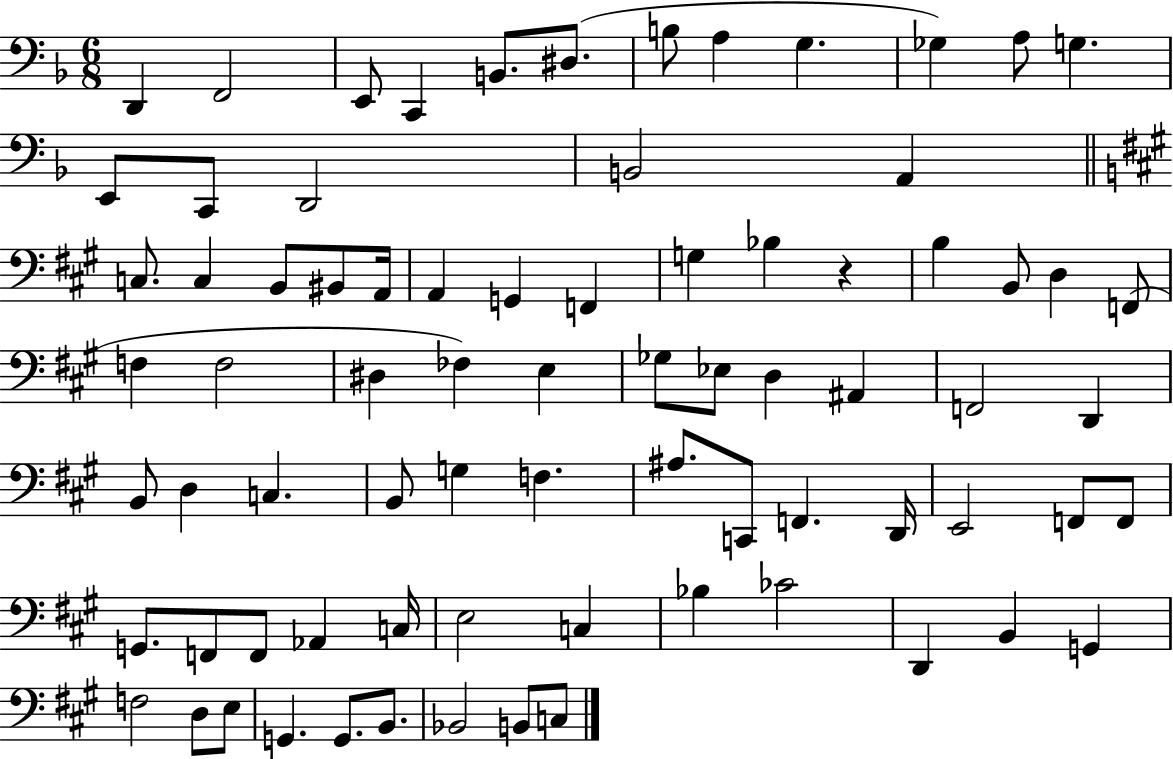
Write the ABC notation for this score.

X:1
T:
M:6/8
L:1/8
K:F clef=bass
D,,2 F,,4 | E,, C,,2 =B,,3/2 (^D,3/2 | =B, A,2 G,3 | _G,2) A, =G,3 |
E,, C,, D,,4 | =B,,4 A,,2 ||
K:A clef=bass
=C,3/2 =C,2 B,, ^B,, A,,/2 | A,,2 =G,,2 =F,,2 | =G,2 _B,2 z2 | B,2 B,, D,2 (=F,, |
=F,2 =F,4 | ^D,2 _F,2) E,2 | _G, _E, D,2 ^A,,2 | =F,,4 D,,2 |
B,, D,2 =C,3 | B,, =G,2 =F,3 | ^A,3/2 =C,, =F,,3 D,,/2 | E,,4 =F,, =F,, |
=G,,3/2 =F,, =F,, _A,,2 =C,/2 | E,4 =C,2 | _B,2 _C4 | D,,2 B,,2 =G,,2 |
=F,4 D, E, | =G,,3 =G,,3/2 B,,3/2 | _B,,4 =B,, =C, |]